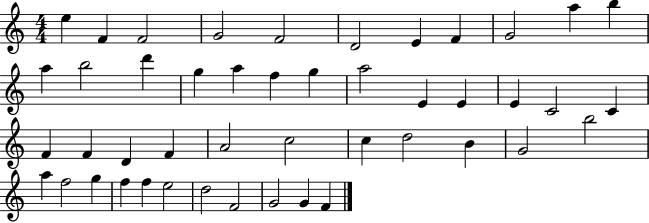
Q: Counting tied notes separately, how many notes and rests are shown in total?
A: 46